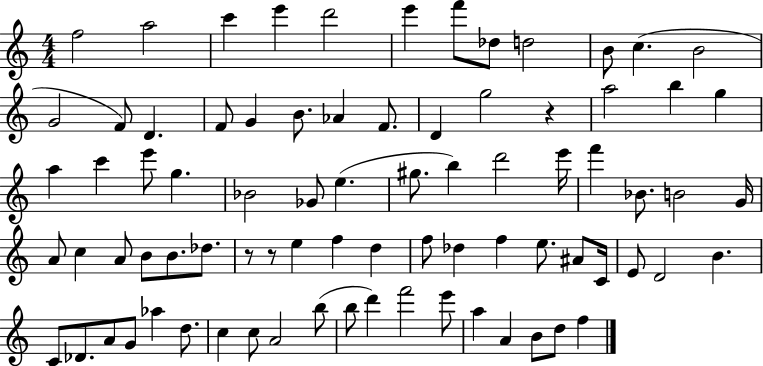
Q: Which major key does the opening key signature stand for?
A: C major